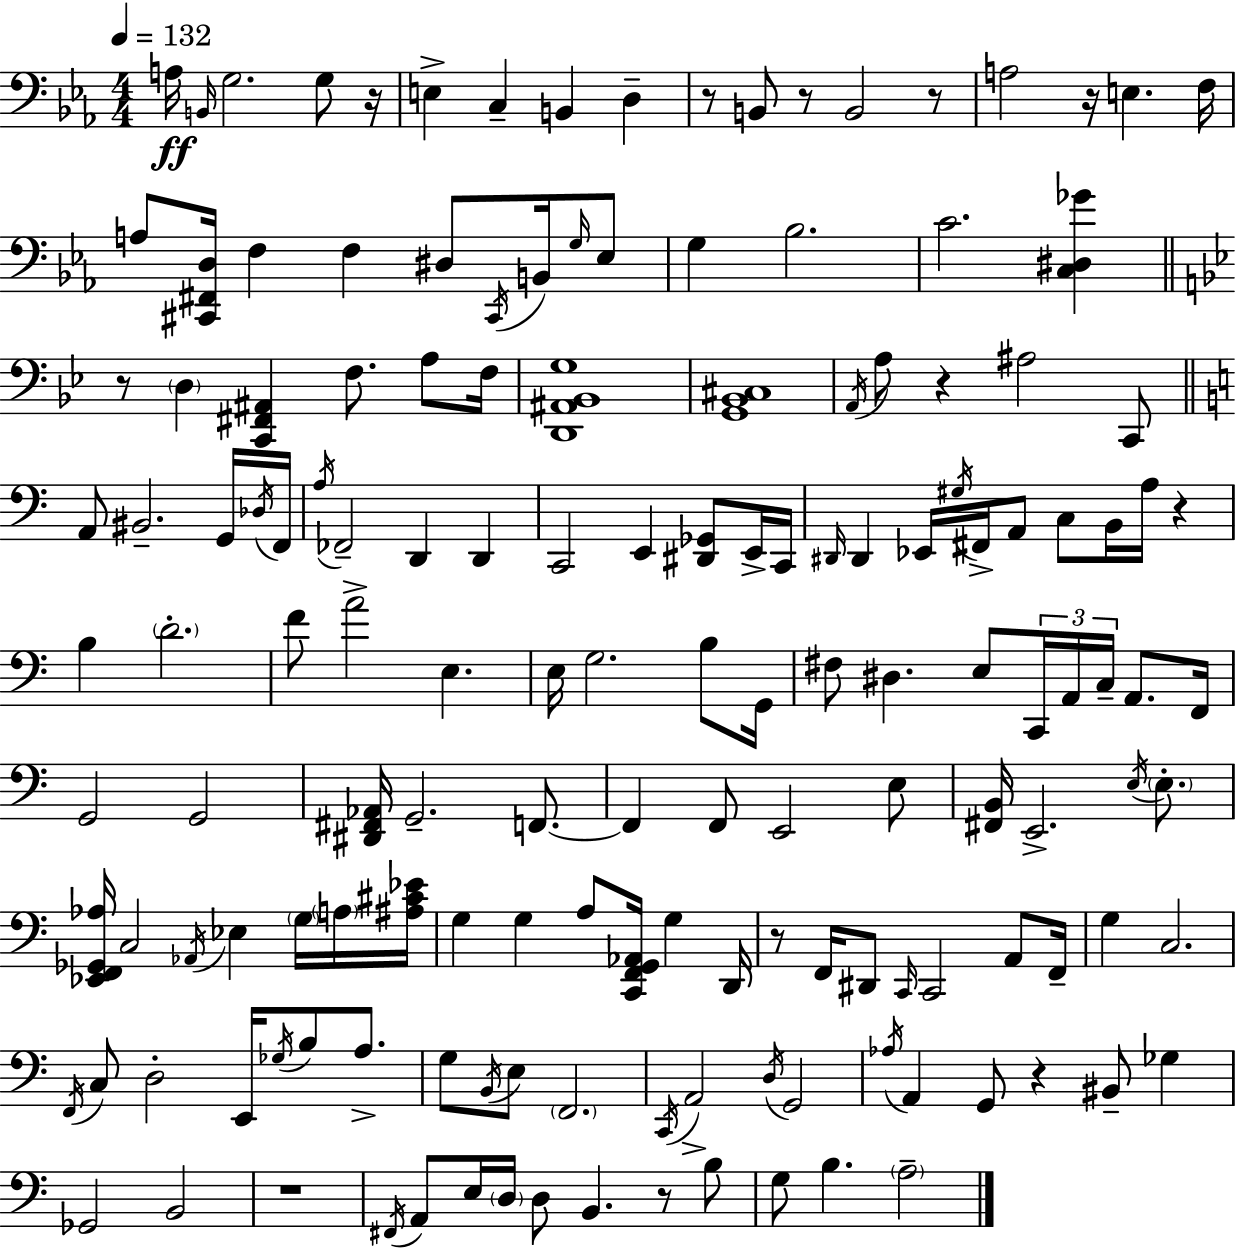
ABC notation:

X:1
T:
M:4/4
L:1/8
Q:1/4=132
K:Eb clef=bass
!ff!=A,/2 {=B,,/2} G,6 G, z/2 | !accent!=E,2 !tenuto!C,2 =B,,2 !tenuto!D,2 | z =B,, z =B,,4 z | =A,4 z/2 =E,3 F,/2 |
=A, [^C,,^F,,D,]/2 =F,2 =F,2 ^D, {/^C,,/2} =B,,/2 {G,/2} E, | G,2 B,6 | C6 [C,^D,_G]2 ||
K:Gm clef=bass
z D,2 [C,,^F,,^A,,]2 =F,3/2 =A, =F,/2 | [D,,^A,,B,,G,]8 | [G,,B,,^C,]8 | {/A,,/2} A, z2 ^A,4 C,, ||
K:C clef=bass
A,, !tenuto!^B,,6 G,,/2 {/_D,/2} F,,/2 | {/A,/2} !tenuto!_F,,4 D,,2 D,,2 | C,,4 E,,2 [^D,,_G,,] !accent!E,,/2 C,,/2 | {^D,,/2} ^D,,2 _E,,/2 {/^G,/2} !accent!^F,,/2 A,, C, B,,/2 A,/2 z2 |
B,2 .D6 | F !accent!A4 E,3 | E,/2 G,6 B, G,,/2 | ^F, ^D,3 E, (3C,,/2 A,,/2 !tenuto!C,/2 A,,3/2 =F,,/2 |
G,,4 G,,4 | [^D,,^F,,_A,,]/2 !tenuto!G,,6 =F,,3/2- | F,,2 F,, E,,4 E, | [^F,,B,,]/2 !accent!E,,6 {/E,/2} .E,3/2 |
[_E,,F,,_G,,_A,]/2 C,4 {/_A,,/2} _E,2 =G,/2 =A,/2 [^A,^C_E]/2 | G,2 G,2 A, [C,,F,,G,,_A,,]/2 G,2 D,,/2 | z F,,/2 ^D,, {C,,/2} C,,4 A,, !tenuto!F,,/2 | G,2 C,6 |
{/F,,/2} C, .D,4 E,,/2 {/_G,/2} B, !accent!A,3/2 | G, {/B,,/2} E, F,,6 | {/C,,/2} !accent!A,,4 {/D,/2} G,,4 | {/_A,/2} =A,,2 G,, z2 !tenuto!^B,, _G,2 |
_G,,4 B,,4 | z8 | {/^F,,/2} A,, E,/2 D,/2 D, B,,3 z B, | G, B,3 !tenuto!A,4 |]